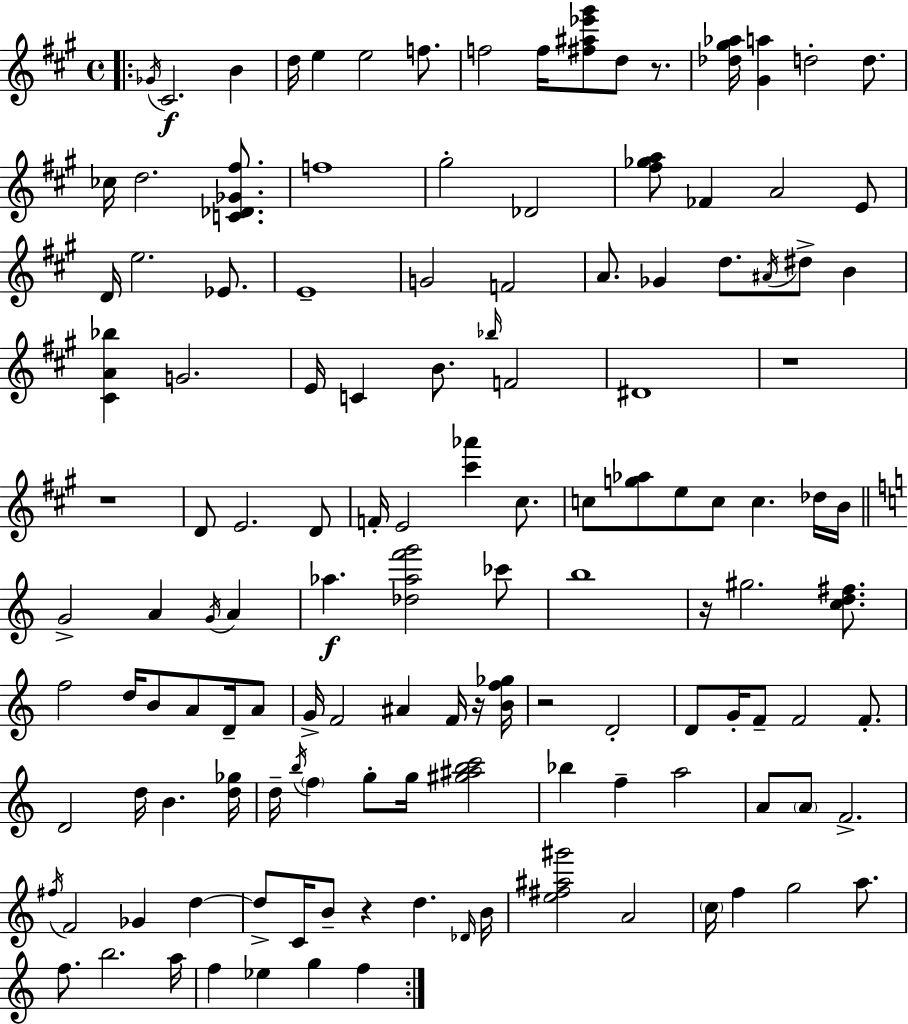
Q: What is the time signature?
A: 4/4